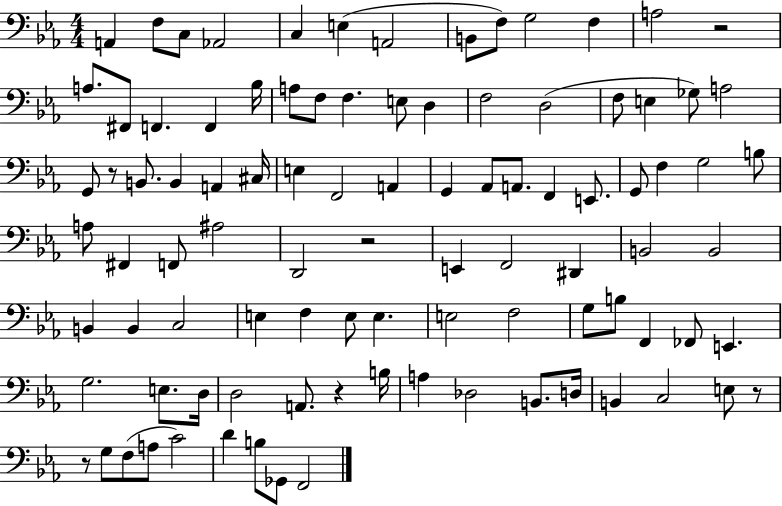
{
  \clef bass
  \numericTimeSignature
  \time 4/4
  \key ees \major
  a,4 f8 c8 aes,2 | c4 e4( a,2 | b,8 f8) g2 f4 | a2 r2 | \break a8. fis,8 f,4. f,4 bes16 | a8 f8 f4. e8 d4 | f2 d2( | f8 e4 ges8) a2 | \break g,8 r8 b,8. b,4 a,4 cis16 | e4 f,2 a,4 | g,4 aes,8 a,8. f,4 e,8. | g,8 f4 g2 b8 | \break a8 fis,4 f,8 ais2 | d,2 r2 | e,4 f,2 dis,4 | b,2 b,2 | \break b,4 b,4 c2 | e4 f4 e8 e4. | e2 f2 | g8 b8 f,4 fes,8 e,4. | \break g2. e8. d16 | d2 a,8. r4 b16 | a4 des2 b,8. d16 | b,4 c2 e8 r8 | \break r8 g8 f8( a8 c'2) | d'4 b8 ges,8 f,2 | \bar "|."
}